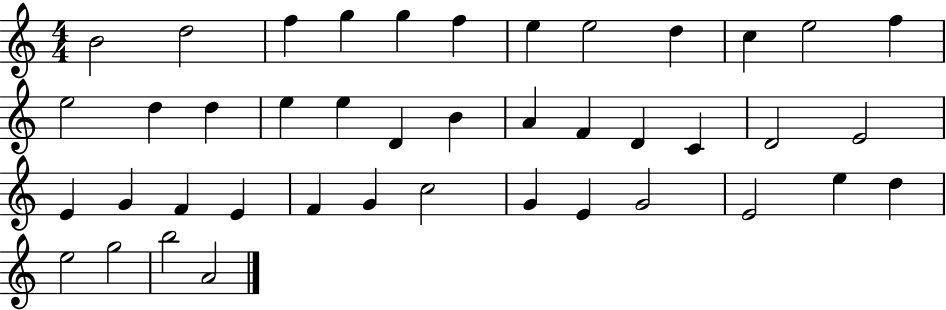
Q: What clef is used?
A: treble